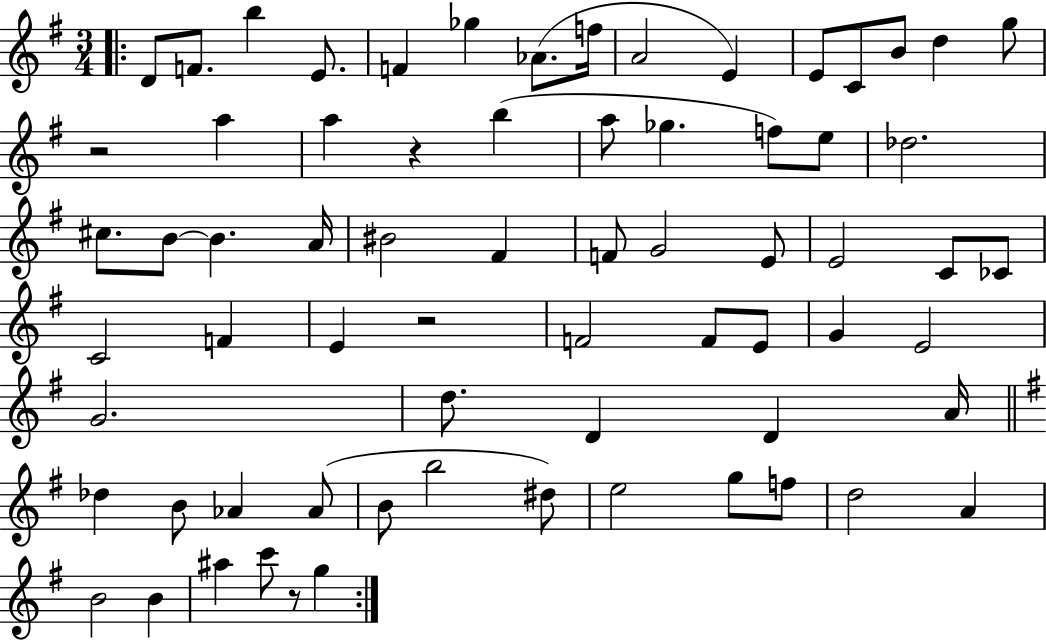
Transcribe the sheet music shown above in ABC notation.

X:1
T:
M:3/4
L:1/8
K:G
|: D =F3/2 b2 E3/2 | =F2 _g2 (_A3/2 =f/2 | A4 E2) | E C B d2 g |
z4 a2 | a2 z2 (b2 | a _g3 =f) e | _d6 |
^c3/2 B- B3 A/2 | ^B4 F2 | =F G4 E | E4 C _C |
C4 =F2 | E2 z4 | =F4 =F E | G2 E4 |
G6 | d3/2 D2 D2 A/2 ||
K:Em
_d2 B _A2 (_A | B b4 ^d) | e4 g =f | d4 A2 |
B4 B2 | ^a2 c' z g2 :|